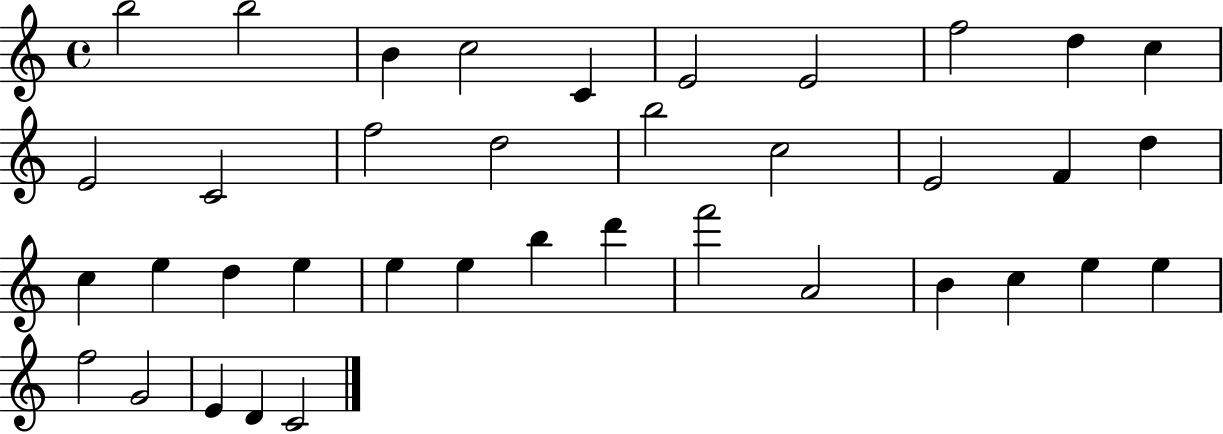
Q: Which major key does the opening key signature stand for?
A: C major